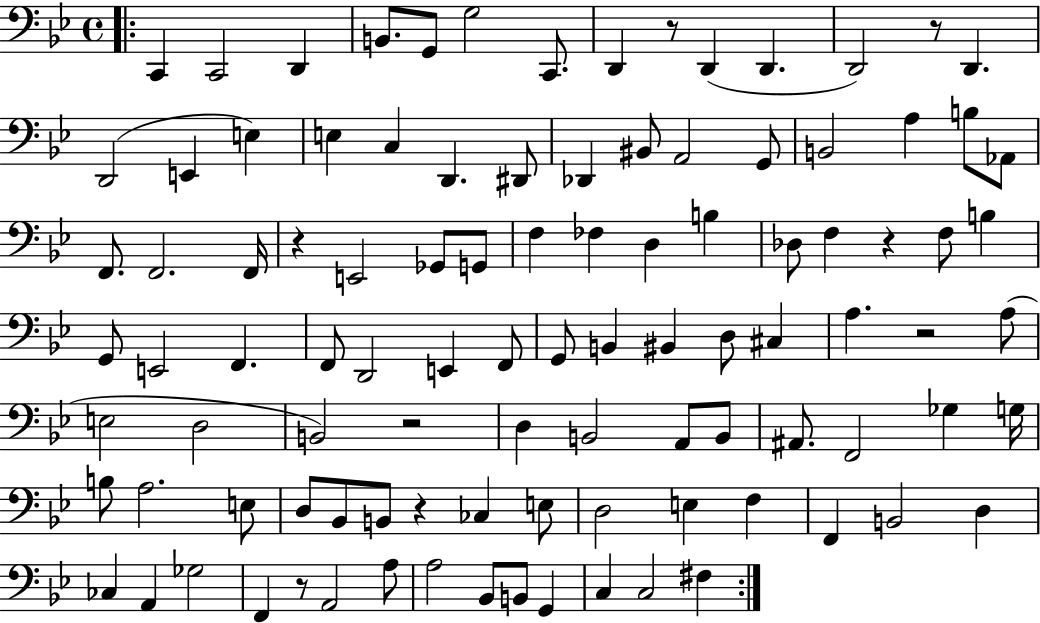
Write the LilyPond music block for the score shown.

{
  \clef bass
  \time 4/4
  \defaultTimeSignature
  \key bes \major
  \repeat volta 2 { \bar ".|:" c,4 c,2 d,4 | b,8. g,8 g2 c,8. | d,4 r8 d,4( d,4. | d,2) r8 d,4. | \break d,2( e,4 e4) | e4 c4 d,4. dis,8 | des,4 bis,8 a,2 g,8 | b,2 a4 b8 aes,8 | \break f,8. f,2. f,16 | r4 e,2 ges,8 g,8 | f4 fes4 d4 b4 | des8 f4 r4 f8 b4 | \break g,8 e,2 f,4. | f,8 d,2 e,4 f,8 | g,8 b,4 bis,4 d8 cis4 | a4. r2 a8( | \break e2 d2 | b,2) r2 | d4 b,2 a,8 b,8 | ais,8. f,2 ges4 g16 | \break b8 a2. e8 | d8 bes,8 b,8 r4 ces4 e8 | d2 e4 f4 | f,4 b,2 d4 | \break ces4 a,4 ges2 | f,4 r8 a,2 a8 | a2 bes,8 b,8 g,4 | c4 c2 fis4 | \break }
}